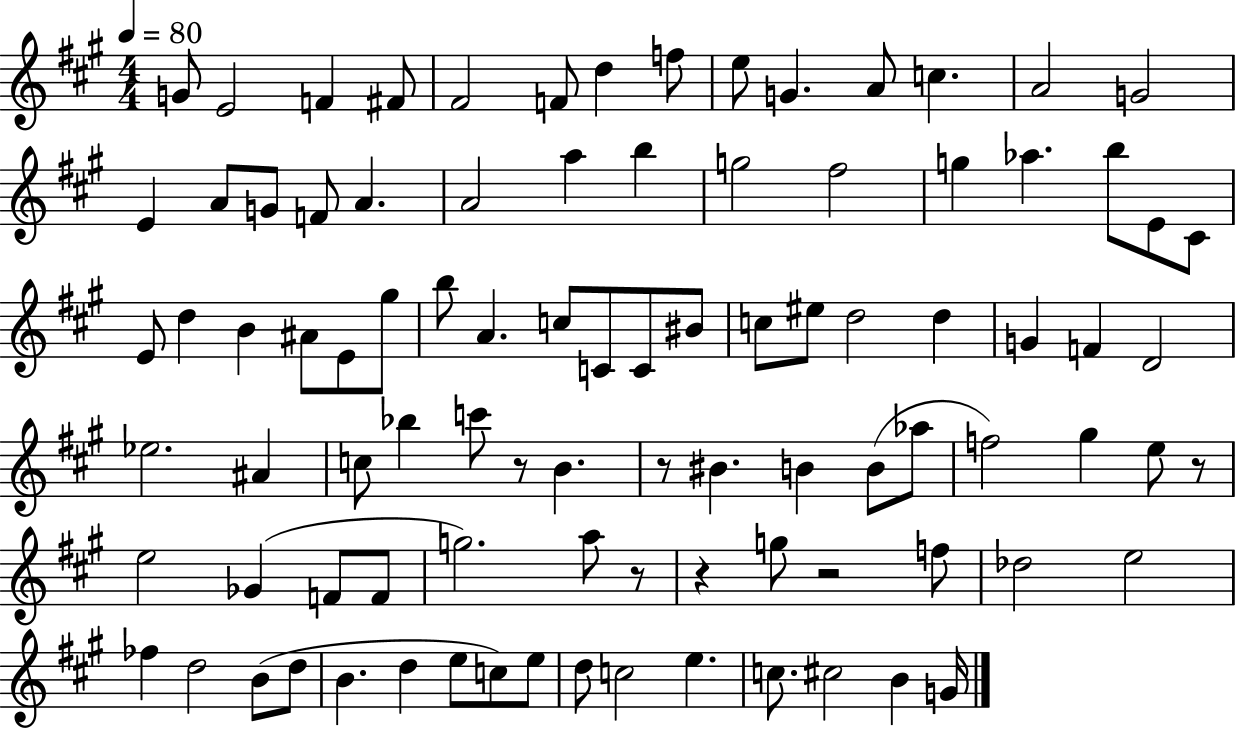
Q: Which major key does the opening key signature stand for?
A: A major